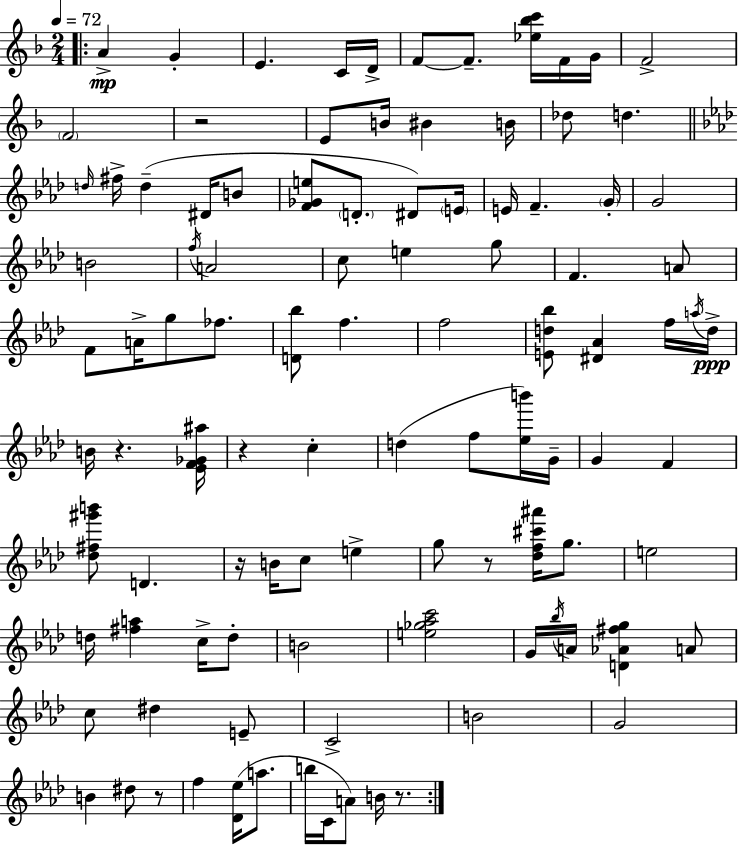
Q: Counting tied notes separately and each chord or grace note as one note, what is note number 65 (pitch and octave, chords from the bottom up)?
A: E5